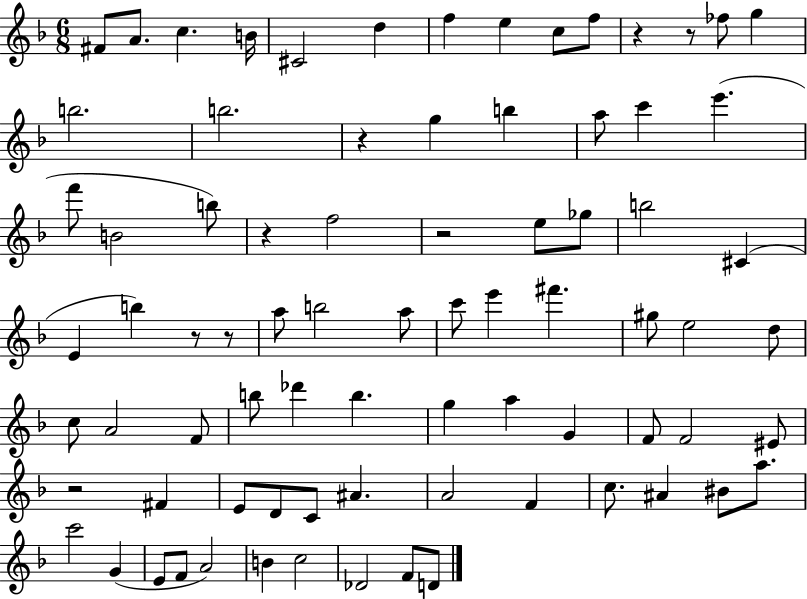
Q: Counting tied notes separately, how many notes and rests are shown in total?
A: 79